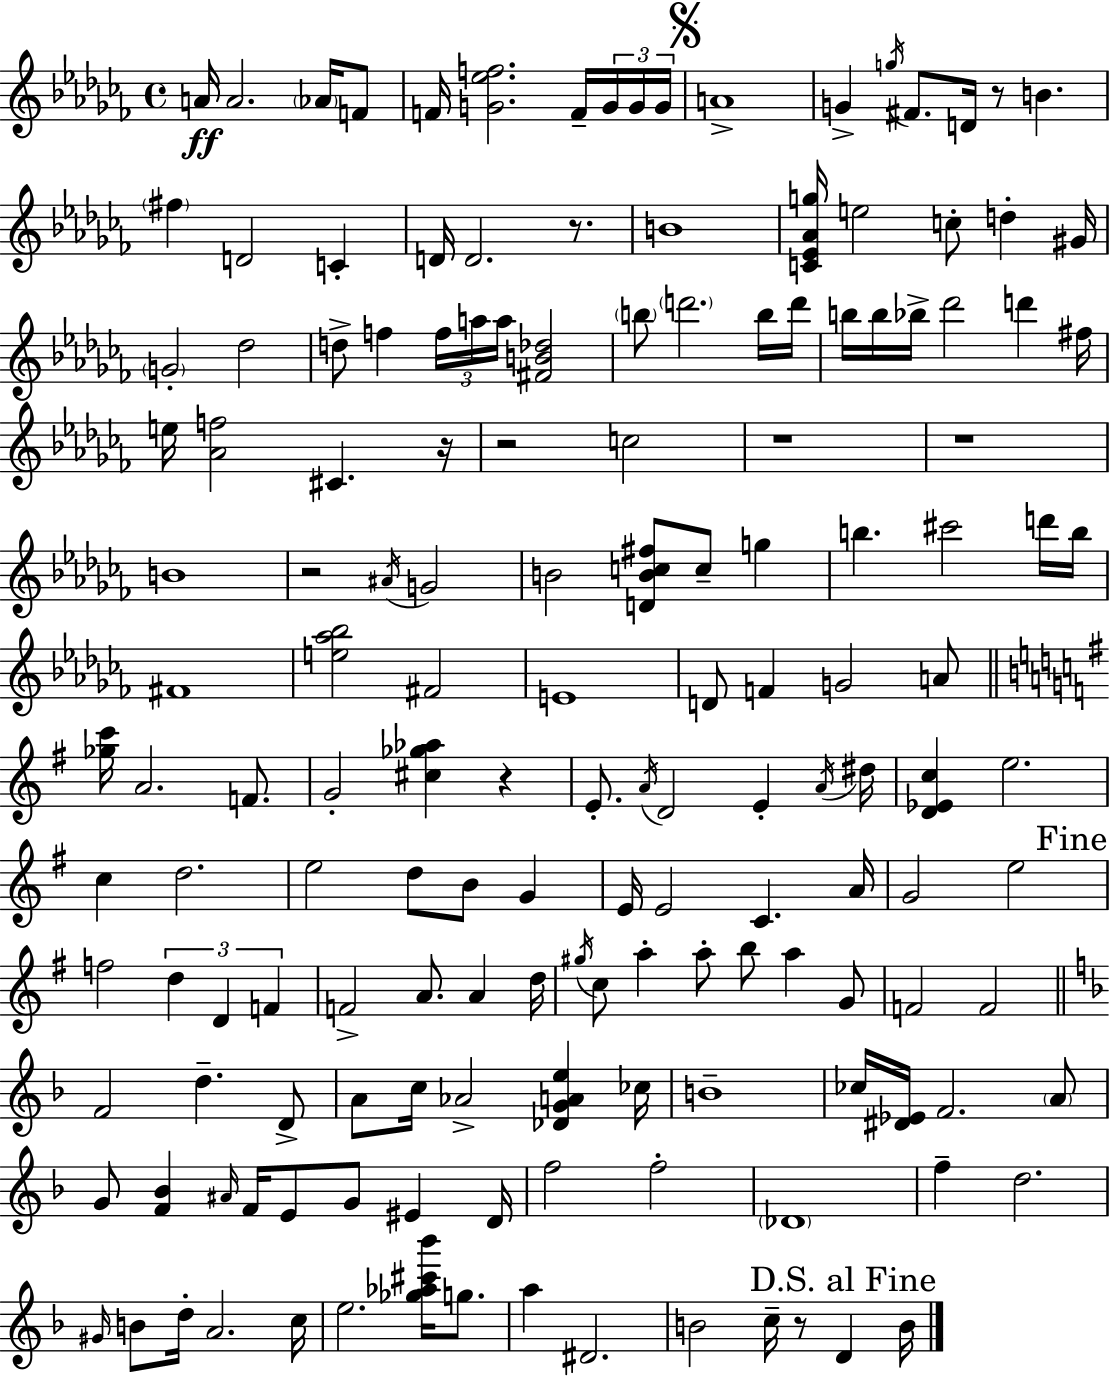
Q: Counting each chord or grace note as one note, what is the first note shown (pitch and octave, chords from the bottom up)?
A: A4